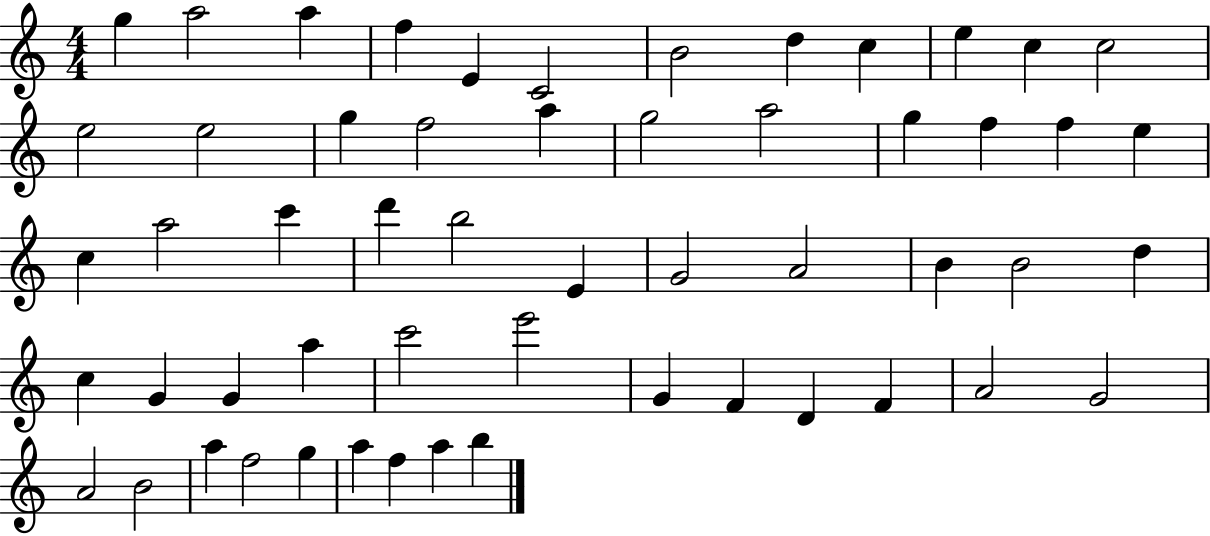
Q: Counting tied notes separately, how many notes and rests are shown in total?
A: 55